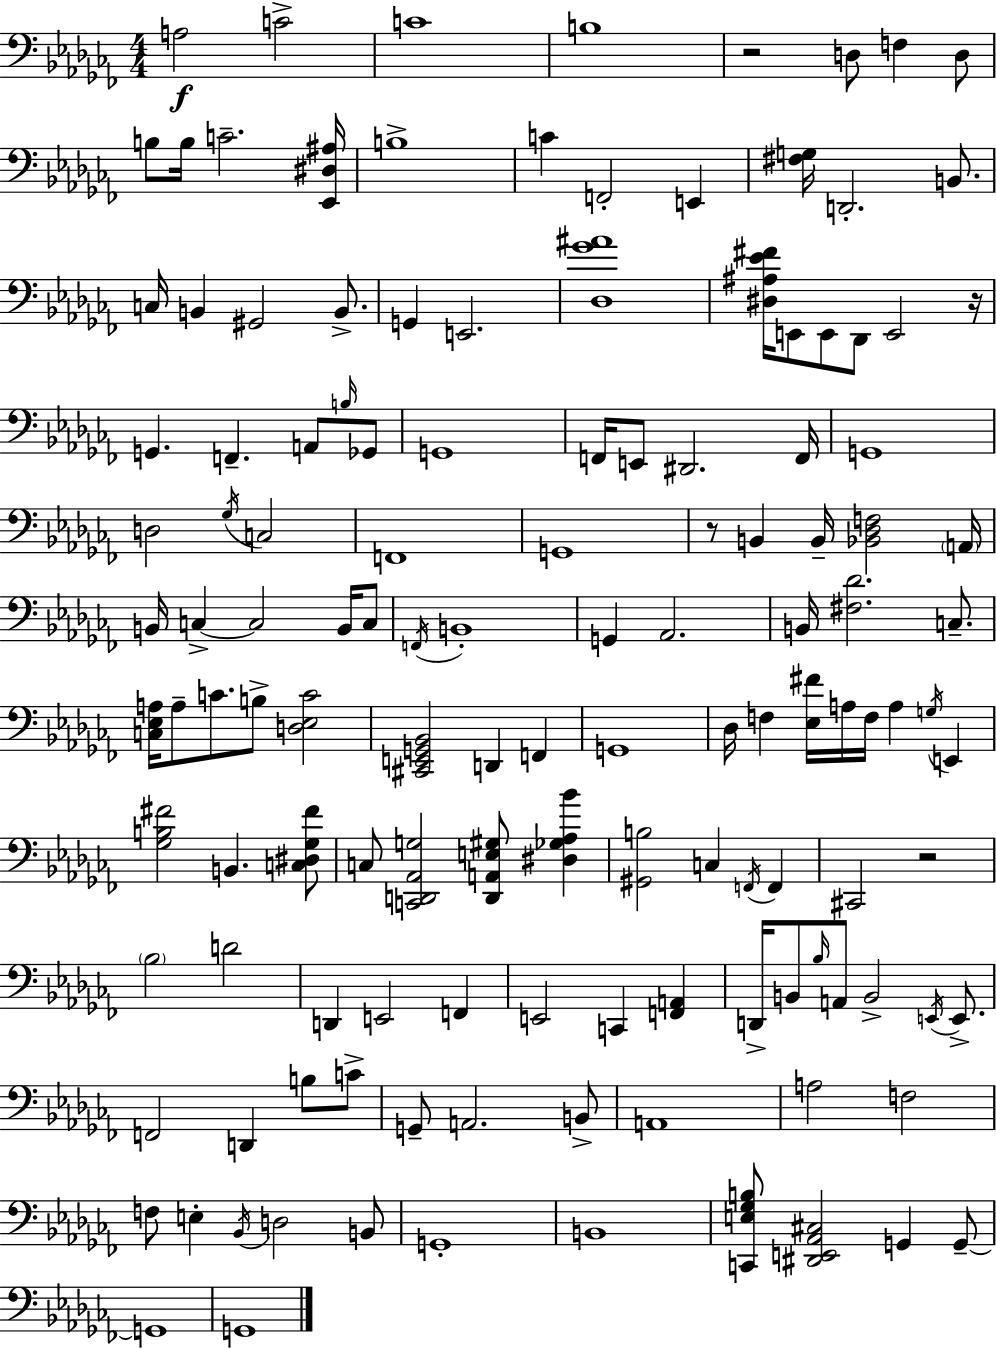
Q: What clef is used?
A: bass